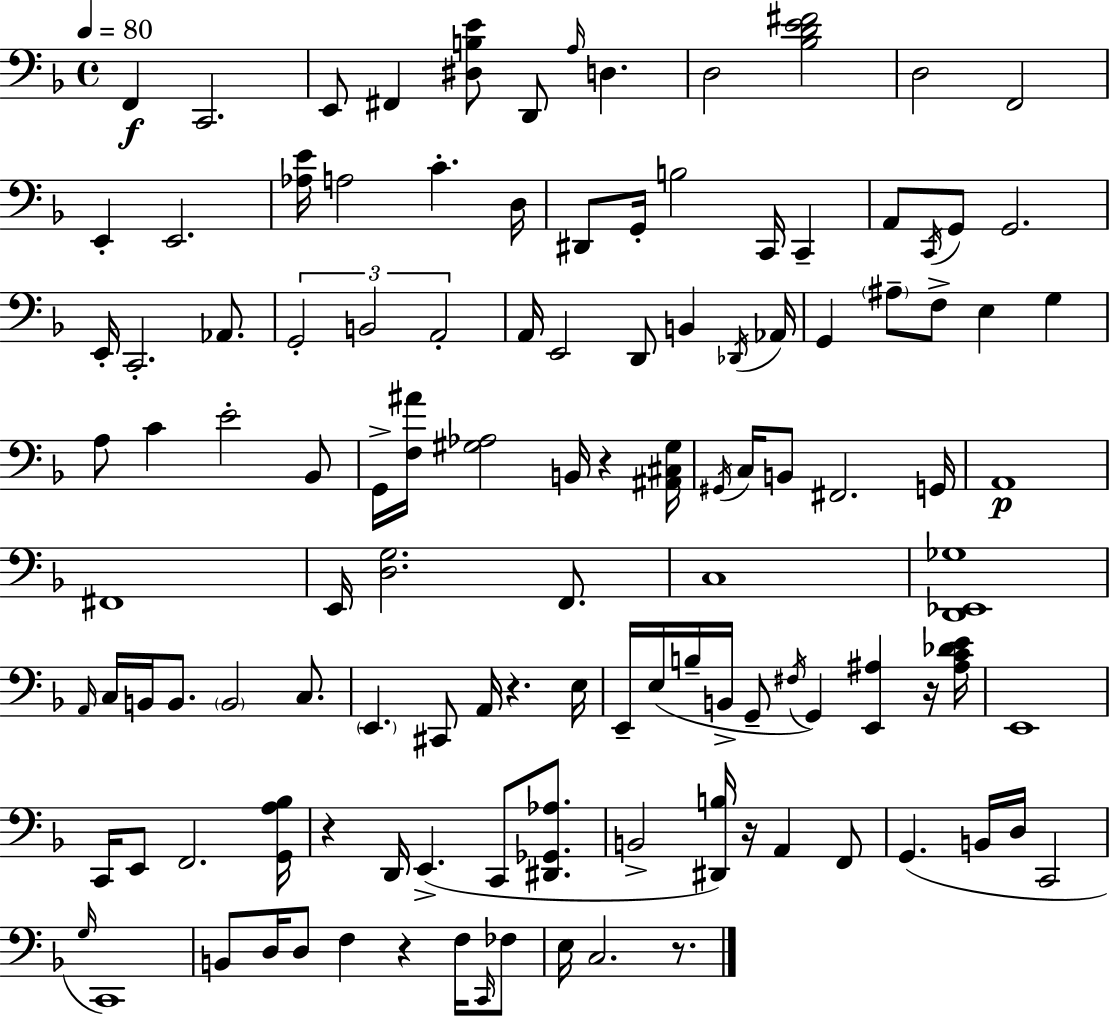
F2/q C2/h. E2/e F#2/q [D#3,B3,E4]/e D2/e {A3/s} D3/q. D3/h [Bb3,D4,E4,F#4]/h D3/h F2/h E2/q E2/h. [Ab3,E4]/s A3/h C4/q. D3/s D#2/e G2/s B3/h C2/s C2/q A2/e {C2/s} G2/e G2/h. E2/s C2/h. Ab2/e. 3(G2/h B2/h A2/h) A2/s E2/h D2/e B2/q {Db2/s} Ab2/s G2/q A#3/e F3/e E3/q G3/q A3/e C4/q E4/h Bb2/e G2/s [F3,A#4]/s [G#3,Ab3]/h B2/s R/q [A#2,C#3,G#3]/s {G#2/s} C3/s B2/e F#2/h. G2/s A2/w F#2/w E2/s [D3,G3]/h. F2/e. C3/w [D2,Eb2,Gb3]/w {A2/s} C3/s B2/s B2/e. B2/h C3/e. E2/q. C#2/e A2/s R/q. E3/s E2/s E3/s B3/s B2/s G2/e {F#3/s} G2/q [E2,A#3]/q R/s [A#3,C4,Db4,E4]/s E2/w C2/s E2/e F2/h. [G2,A3,Bb3]/s R/q D2/s E2/q. C2/e [D#2,Gb2,Ab3]/e. B2/h [D#2,B3]/s R/s A2/q F2/e G2/q. B2/s D3/s C2/h {G3/s} C2/w B2/e D3/s D3/e F3/q R/q F3/s {C2/s} Fb3/e E3/s C3/h. R/e.